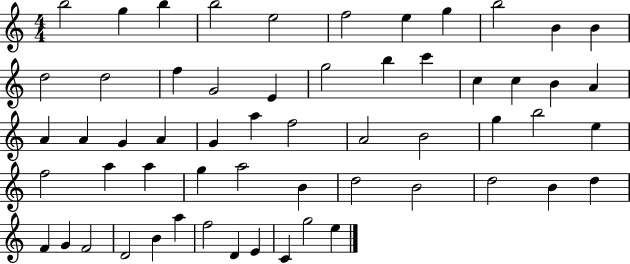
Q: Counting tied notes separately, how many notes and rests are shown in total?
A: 58